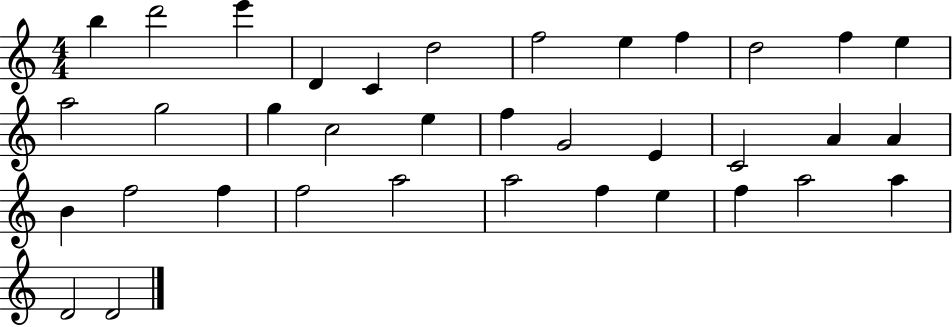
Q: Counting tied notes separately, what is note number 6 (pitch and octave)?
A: D5